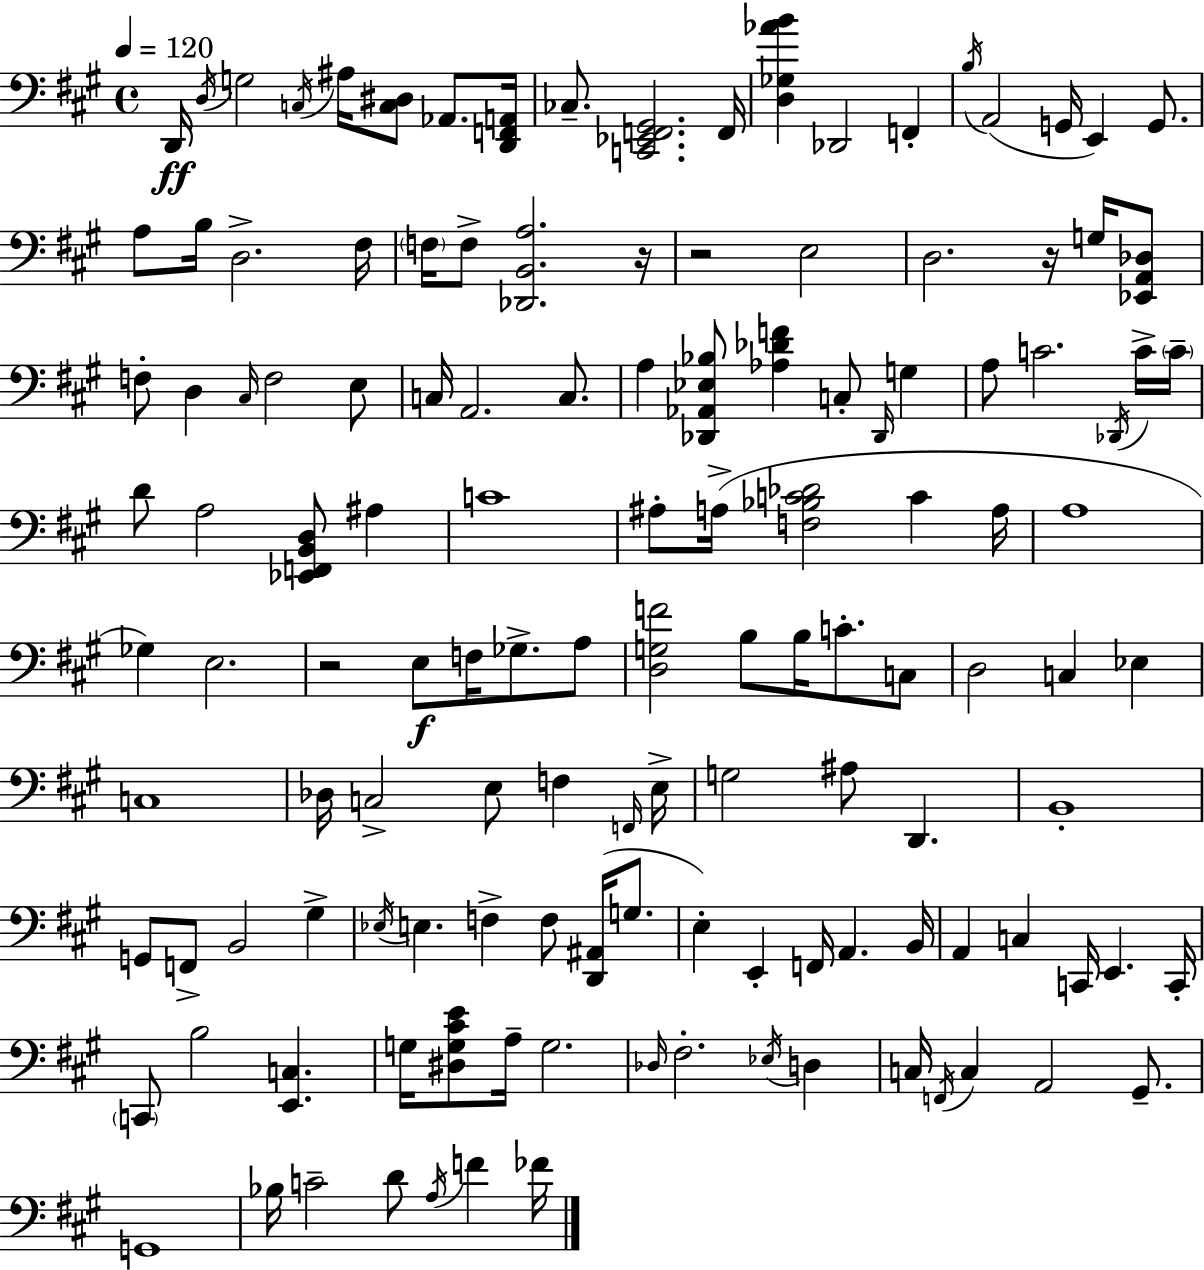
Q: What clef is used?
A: bass